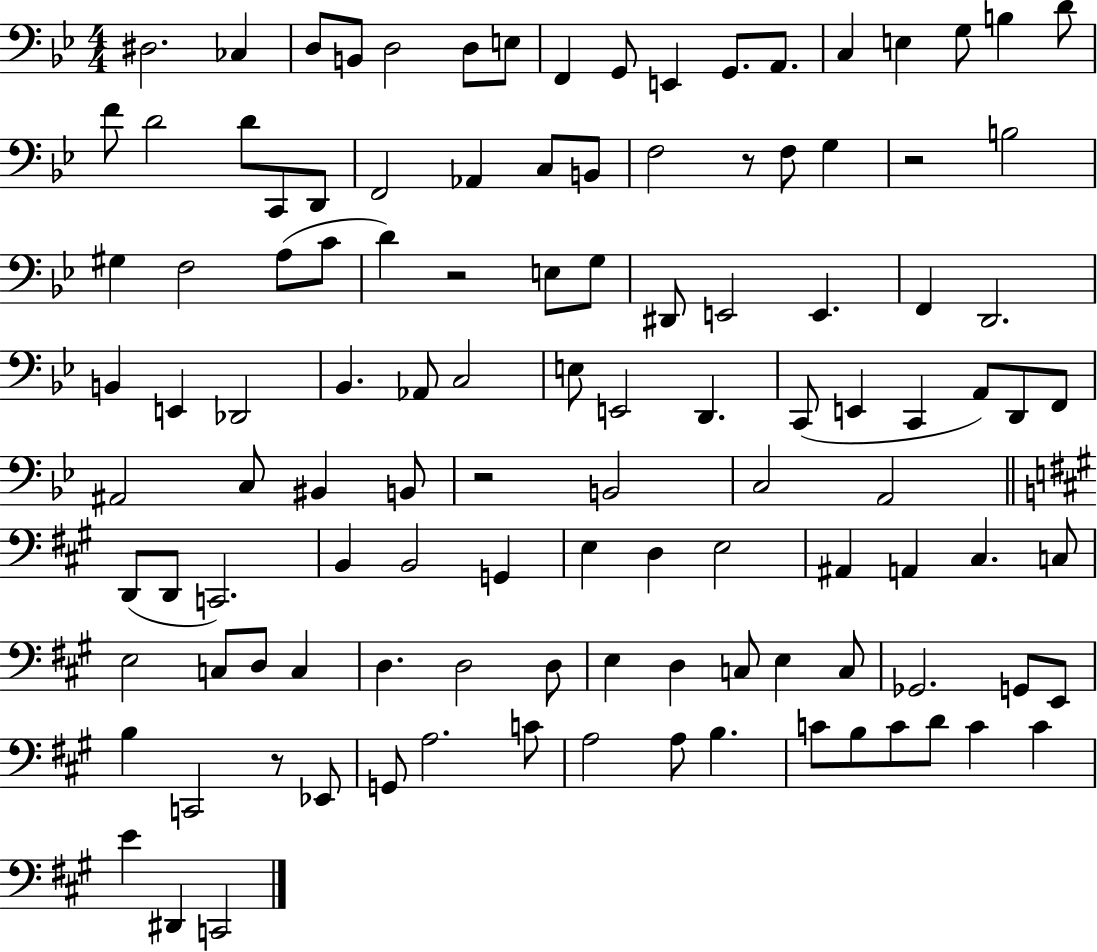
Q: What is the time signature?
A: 4/4